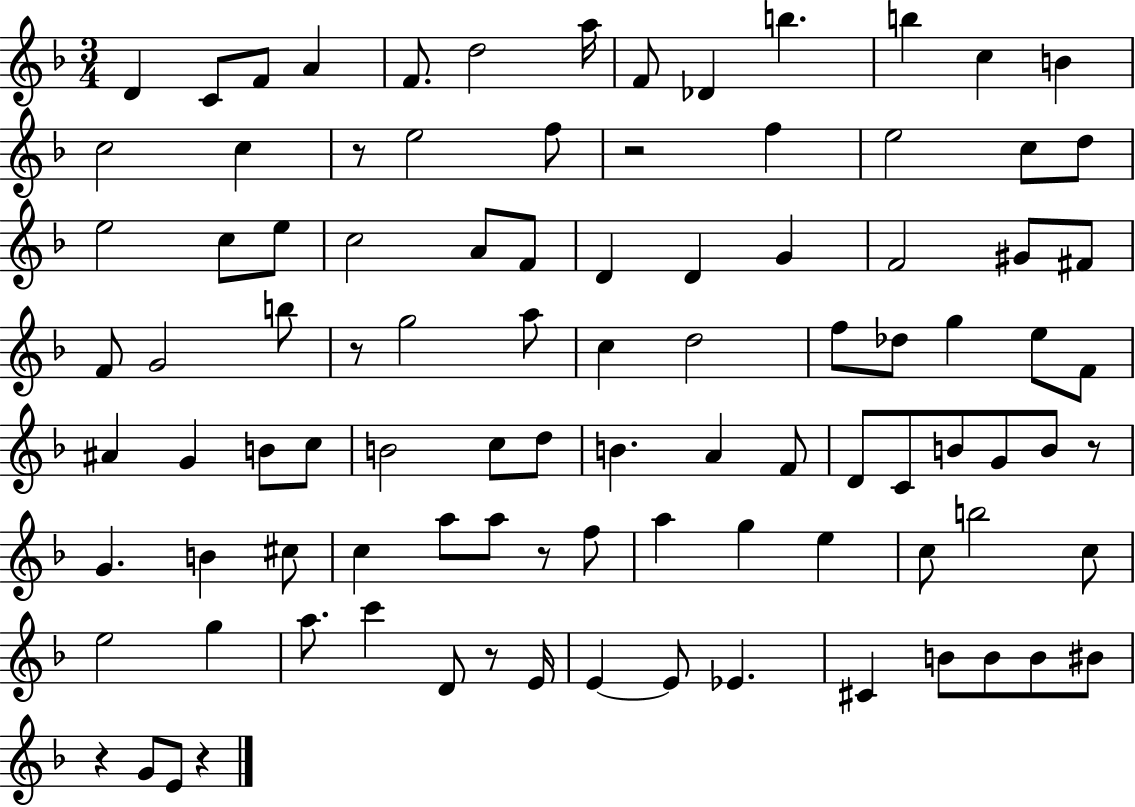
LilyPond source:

{
  \clef treble
  \numericTimeSignature
  \time 3/4
  \key f \major
  d'4 c'8 f'8 a'4 | f'8. d''2 a''16 | f'8 des'4 b''4. | b''4 c''4 b'4 | \break c''2 c''4 | r8 e''2 f''8 | r2 f''4 | e''2 c''8 d''8 | \break e''2 c''8 e''8 | c''2 a'8 f'8 | d'4 d'4 g'4 | f'2 gis'8 fis'8 | \break f'8 g'2 b''8 | r8 g''2 a''8 | c''4 d''2 | f''8 des''8 g''4 e''8 f'8 | \break ais'4 g'4 b'8 c''8 | b'2 c''8 d''8 | b'4. a'4 f'8 | d'8 c'8 b'8 g'8 b'8 r8 | \break g'4. b'4 cis''8 | c''4 a''8 a''8 r8 f''8 | a''4 g''4 e''4 | c''8 b''2 c''8 | \break e''2 g''4 | a''8. c'''4 d'8 r8 e'16 | e'4~ e'8 ees'4. | cis'4 b'8 b'8 b'8 bis'8 | \break r4 g'8 e'8 r4 | \bar "|."
}